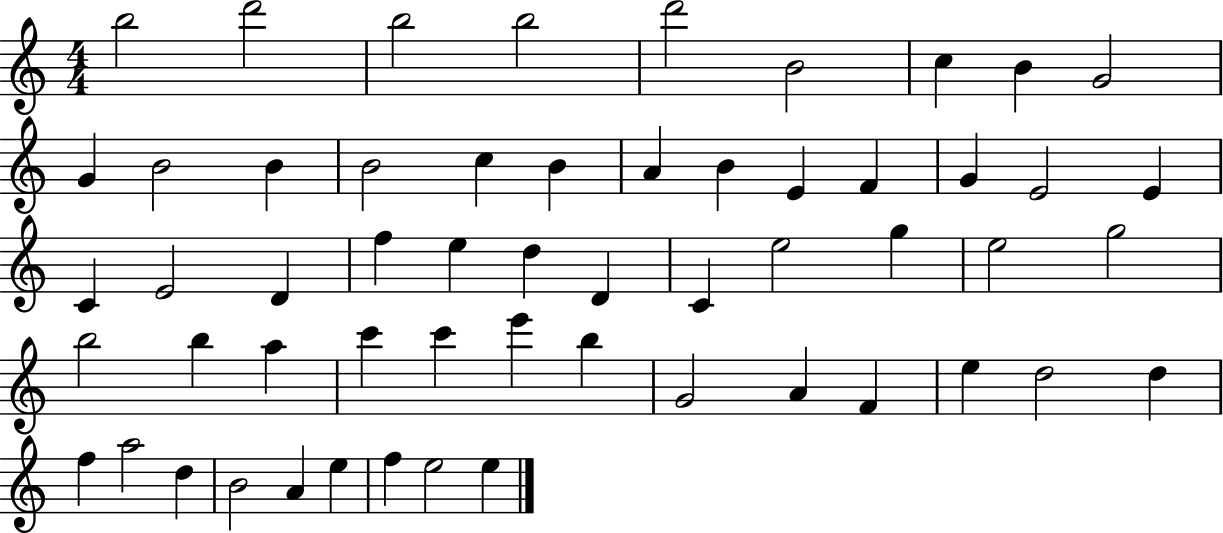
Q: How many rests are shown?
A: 0